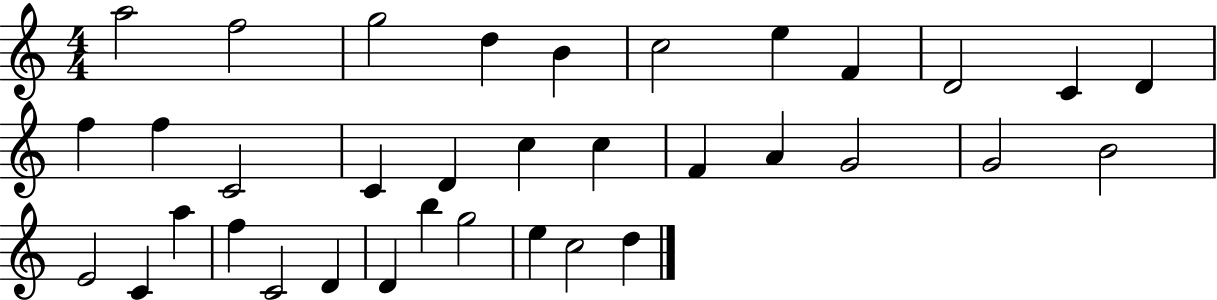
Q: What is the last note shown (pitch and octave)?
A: D5